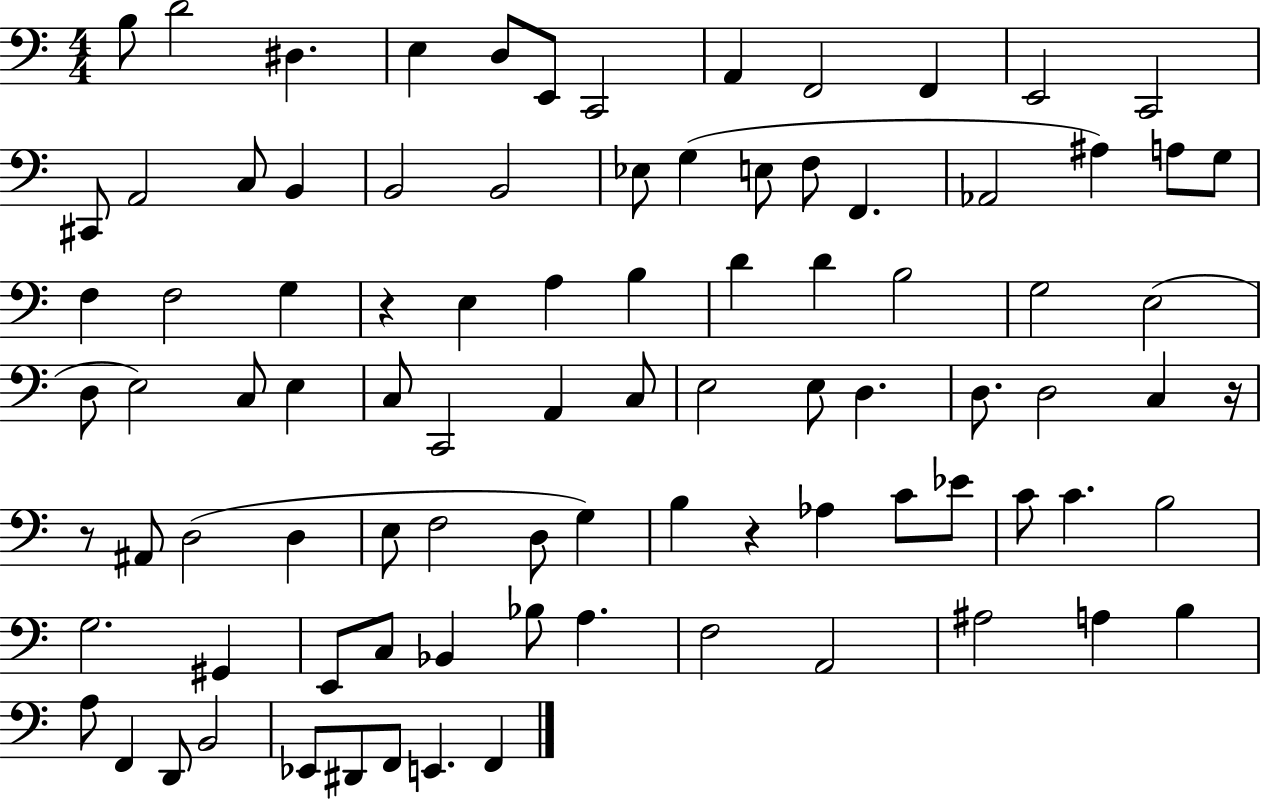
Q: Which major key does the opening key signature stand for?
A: C major